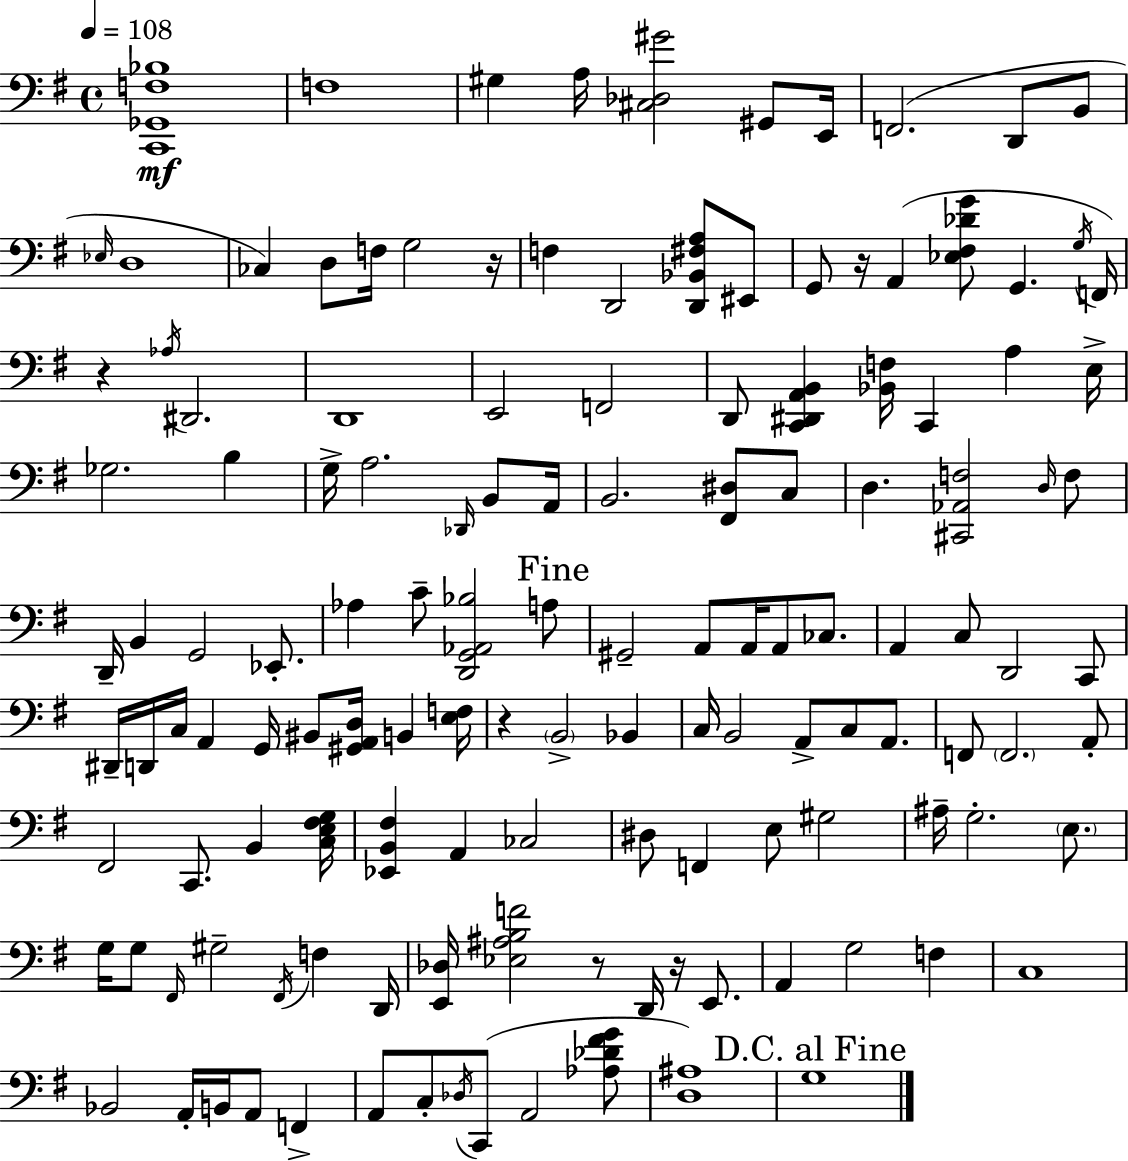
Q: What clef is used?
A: bass